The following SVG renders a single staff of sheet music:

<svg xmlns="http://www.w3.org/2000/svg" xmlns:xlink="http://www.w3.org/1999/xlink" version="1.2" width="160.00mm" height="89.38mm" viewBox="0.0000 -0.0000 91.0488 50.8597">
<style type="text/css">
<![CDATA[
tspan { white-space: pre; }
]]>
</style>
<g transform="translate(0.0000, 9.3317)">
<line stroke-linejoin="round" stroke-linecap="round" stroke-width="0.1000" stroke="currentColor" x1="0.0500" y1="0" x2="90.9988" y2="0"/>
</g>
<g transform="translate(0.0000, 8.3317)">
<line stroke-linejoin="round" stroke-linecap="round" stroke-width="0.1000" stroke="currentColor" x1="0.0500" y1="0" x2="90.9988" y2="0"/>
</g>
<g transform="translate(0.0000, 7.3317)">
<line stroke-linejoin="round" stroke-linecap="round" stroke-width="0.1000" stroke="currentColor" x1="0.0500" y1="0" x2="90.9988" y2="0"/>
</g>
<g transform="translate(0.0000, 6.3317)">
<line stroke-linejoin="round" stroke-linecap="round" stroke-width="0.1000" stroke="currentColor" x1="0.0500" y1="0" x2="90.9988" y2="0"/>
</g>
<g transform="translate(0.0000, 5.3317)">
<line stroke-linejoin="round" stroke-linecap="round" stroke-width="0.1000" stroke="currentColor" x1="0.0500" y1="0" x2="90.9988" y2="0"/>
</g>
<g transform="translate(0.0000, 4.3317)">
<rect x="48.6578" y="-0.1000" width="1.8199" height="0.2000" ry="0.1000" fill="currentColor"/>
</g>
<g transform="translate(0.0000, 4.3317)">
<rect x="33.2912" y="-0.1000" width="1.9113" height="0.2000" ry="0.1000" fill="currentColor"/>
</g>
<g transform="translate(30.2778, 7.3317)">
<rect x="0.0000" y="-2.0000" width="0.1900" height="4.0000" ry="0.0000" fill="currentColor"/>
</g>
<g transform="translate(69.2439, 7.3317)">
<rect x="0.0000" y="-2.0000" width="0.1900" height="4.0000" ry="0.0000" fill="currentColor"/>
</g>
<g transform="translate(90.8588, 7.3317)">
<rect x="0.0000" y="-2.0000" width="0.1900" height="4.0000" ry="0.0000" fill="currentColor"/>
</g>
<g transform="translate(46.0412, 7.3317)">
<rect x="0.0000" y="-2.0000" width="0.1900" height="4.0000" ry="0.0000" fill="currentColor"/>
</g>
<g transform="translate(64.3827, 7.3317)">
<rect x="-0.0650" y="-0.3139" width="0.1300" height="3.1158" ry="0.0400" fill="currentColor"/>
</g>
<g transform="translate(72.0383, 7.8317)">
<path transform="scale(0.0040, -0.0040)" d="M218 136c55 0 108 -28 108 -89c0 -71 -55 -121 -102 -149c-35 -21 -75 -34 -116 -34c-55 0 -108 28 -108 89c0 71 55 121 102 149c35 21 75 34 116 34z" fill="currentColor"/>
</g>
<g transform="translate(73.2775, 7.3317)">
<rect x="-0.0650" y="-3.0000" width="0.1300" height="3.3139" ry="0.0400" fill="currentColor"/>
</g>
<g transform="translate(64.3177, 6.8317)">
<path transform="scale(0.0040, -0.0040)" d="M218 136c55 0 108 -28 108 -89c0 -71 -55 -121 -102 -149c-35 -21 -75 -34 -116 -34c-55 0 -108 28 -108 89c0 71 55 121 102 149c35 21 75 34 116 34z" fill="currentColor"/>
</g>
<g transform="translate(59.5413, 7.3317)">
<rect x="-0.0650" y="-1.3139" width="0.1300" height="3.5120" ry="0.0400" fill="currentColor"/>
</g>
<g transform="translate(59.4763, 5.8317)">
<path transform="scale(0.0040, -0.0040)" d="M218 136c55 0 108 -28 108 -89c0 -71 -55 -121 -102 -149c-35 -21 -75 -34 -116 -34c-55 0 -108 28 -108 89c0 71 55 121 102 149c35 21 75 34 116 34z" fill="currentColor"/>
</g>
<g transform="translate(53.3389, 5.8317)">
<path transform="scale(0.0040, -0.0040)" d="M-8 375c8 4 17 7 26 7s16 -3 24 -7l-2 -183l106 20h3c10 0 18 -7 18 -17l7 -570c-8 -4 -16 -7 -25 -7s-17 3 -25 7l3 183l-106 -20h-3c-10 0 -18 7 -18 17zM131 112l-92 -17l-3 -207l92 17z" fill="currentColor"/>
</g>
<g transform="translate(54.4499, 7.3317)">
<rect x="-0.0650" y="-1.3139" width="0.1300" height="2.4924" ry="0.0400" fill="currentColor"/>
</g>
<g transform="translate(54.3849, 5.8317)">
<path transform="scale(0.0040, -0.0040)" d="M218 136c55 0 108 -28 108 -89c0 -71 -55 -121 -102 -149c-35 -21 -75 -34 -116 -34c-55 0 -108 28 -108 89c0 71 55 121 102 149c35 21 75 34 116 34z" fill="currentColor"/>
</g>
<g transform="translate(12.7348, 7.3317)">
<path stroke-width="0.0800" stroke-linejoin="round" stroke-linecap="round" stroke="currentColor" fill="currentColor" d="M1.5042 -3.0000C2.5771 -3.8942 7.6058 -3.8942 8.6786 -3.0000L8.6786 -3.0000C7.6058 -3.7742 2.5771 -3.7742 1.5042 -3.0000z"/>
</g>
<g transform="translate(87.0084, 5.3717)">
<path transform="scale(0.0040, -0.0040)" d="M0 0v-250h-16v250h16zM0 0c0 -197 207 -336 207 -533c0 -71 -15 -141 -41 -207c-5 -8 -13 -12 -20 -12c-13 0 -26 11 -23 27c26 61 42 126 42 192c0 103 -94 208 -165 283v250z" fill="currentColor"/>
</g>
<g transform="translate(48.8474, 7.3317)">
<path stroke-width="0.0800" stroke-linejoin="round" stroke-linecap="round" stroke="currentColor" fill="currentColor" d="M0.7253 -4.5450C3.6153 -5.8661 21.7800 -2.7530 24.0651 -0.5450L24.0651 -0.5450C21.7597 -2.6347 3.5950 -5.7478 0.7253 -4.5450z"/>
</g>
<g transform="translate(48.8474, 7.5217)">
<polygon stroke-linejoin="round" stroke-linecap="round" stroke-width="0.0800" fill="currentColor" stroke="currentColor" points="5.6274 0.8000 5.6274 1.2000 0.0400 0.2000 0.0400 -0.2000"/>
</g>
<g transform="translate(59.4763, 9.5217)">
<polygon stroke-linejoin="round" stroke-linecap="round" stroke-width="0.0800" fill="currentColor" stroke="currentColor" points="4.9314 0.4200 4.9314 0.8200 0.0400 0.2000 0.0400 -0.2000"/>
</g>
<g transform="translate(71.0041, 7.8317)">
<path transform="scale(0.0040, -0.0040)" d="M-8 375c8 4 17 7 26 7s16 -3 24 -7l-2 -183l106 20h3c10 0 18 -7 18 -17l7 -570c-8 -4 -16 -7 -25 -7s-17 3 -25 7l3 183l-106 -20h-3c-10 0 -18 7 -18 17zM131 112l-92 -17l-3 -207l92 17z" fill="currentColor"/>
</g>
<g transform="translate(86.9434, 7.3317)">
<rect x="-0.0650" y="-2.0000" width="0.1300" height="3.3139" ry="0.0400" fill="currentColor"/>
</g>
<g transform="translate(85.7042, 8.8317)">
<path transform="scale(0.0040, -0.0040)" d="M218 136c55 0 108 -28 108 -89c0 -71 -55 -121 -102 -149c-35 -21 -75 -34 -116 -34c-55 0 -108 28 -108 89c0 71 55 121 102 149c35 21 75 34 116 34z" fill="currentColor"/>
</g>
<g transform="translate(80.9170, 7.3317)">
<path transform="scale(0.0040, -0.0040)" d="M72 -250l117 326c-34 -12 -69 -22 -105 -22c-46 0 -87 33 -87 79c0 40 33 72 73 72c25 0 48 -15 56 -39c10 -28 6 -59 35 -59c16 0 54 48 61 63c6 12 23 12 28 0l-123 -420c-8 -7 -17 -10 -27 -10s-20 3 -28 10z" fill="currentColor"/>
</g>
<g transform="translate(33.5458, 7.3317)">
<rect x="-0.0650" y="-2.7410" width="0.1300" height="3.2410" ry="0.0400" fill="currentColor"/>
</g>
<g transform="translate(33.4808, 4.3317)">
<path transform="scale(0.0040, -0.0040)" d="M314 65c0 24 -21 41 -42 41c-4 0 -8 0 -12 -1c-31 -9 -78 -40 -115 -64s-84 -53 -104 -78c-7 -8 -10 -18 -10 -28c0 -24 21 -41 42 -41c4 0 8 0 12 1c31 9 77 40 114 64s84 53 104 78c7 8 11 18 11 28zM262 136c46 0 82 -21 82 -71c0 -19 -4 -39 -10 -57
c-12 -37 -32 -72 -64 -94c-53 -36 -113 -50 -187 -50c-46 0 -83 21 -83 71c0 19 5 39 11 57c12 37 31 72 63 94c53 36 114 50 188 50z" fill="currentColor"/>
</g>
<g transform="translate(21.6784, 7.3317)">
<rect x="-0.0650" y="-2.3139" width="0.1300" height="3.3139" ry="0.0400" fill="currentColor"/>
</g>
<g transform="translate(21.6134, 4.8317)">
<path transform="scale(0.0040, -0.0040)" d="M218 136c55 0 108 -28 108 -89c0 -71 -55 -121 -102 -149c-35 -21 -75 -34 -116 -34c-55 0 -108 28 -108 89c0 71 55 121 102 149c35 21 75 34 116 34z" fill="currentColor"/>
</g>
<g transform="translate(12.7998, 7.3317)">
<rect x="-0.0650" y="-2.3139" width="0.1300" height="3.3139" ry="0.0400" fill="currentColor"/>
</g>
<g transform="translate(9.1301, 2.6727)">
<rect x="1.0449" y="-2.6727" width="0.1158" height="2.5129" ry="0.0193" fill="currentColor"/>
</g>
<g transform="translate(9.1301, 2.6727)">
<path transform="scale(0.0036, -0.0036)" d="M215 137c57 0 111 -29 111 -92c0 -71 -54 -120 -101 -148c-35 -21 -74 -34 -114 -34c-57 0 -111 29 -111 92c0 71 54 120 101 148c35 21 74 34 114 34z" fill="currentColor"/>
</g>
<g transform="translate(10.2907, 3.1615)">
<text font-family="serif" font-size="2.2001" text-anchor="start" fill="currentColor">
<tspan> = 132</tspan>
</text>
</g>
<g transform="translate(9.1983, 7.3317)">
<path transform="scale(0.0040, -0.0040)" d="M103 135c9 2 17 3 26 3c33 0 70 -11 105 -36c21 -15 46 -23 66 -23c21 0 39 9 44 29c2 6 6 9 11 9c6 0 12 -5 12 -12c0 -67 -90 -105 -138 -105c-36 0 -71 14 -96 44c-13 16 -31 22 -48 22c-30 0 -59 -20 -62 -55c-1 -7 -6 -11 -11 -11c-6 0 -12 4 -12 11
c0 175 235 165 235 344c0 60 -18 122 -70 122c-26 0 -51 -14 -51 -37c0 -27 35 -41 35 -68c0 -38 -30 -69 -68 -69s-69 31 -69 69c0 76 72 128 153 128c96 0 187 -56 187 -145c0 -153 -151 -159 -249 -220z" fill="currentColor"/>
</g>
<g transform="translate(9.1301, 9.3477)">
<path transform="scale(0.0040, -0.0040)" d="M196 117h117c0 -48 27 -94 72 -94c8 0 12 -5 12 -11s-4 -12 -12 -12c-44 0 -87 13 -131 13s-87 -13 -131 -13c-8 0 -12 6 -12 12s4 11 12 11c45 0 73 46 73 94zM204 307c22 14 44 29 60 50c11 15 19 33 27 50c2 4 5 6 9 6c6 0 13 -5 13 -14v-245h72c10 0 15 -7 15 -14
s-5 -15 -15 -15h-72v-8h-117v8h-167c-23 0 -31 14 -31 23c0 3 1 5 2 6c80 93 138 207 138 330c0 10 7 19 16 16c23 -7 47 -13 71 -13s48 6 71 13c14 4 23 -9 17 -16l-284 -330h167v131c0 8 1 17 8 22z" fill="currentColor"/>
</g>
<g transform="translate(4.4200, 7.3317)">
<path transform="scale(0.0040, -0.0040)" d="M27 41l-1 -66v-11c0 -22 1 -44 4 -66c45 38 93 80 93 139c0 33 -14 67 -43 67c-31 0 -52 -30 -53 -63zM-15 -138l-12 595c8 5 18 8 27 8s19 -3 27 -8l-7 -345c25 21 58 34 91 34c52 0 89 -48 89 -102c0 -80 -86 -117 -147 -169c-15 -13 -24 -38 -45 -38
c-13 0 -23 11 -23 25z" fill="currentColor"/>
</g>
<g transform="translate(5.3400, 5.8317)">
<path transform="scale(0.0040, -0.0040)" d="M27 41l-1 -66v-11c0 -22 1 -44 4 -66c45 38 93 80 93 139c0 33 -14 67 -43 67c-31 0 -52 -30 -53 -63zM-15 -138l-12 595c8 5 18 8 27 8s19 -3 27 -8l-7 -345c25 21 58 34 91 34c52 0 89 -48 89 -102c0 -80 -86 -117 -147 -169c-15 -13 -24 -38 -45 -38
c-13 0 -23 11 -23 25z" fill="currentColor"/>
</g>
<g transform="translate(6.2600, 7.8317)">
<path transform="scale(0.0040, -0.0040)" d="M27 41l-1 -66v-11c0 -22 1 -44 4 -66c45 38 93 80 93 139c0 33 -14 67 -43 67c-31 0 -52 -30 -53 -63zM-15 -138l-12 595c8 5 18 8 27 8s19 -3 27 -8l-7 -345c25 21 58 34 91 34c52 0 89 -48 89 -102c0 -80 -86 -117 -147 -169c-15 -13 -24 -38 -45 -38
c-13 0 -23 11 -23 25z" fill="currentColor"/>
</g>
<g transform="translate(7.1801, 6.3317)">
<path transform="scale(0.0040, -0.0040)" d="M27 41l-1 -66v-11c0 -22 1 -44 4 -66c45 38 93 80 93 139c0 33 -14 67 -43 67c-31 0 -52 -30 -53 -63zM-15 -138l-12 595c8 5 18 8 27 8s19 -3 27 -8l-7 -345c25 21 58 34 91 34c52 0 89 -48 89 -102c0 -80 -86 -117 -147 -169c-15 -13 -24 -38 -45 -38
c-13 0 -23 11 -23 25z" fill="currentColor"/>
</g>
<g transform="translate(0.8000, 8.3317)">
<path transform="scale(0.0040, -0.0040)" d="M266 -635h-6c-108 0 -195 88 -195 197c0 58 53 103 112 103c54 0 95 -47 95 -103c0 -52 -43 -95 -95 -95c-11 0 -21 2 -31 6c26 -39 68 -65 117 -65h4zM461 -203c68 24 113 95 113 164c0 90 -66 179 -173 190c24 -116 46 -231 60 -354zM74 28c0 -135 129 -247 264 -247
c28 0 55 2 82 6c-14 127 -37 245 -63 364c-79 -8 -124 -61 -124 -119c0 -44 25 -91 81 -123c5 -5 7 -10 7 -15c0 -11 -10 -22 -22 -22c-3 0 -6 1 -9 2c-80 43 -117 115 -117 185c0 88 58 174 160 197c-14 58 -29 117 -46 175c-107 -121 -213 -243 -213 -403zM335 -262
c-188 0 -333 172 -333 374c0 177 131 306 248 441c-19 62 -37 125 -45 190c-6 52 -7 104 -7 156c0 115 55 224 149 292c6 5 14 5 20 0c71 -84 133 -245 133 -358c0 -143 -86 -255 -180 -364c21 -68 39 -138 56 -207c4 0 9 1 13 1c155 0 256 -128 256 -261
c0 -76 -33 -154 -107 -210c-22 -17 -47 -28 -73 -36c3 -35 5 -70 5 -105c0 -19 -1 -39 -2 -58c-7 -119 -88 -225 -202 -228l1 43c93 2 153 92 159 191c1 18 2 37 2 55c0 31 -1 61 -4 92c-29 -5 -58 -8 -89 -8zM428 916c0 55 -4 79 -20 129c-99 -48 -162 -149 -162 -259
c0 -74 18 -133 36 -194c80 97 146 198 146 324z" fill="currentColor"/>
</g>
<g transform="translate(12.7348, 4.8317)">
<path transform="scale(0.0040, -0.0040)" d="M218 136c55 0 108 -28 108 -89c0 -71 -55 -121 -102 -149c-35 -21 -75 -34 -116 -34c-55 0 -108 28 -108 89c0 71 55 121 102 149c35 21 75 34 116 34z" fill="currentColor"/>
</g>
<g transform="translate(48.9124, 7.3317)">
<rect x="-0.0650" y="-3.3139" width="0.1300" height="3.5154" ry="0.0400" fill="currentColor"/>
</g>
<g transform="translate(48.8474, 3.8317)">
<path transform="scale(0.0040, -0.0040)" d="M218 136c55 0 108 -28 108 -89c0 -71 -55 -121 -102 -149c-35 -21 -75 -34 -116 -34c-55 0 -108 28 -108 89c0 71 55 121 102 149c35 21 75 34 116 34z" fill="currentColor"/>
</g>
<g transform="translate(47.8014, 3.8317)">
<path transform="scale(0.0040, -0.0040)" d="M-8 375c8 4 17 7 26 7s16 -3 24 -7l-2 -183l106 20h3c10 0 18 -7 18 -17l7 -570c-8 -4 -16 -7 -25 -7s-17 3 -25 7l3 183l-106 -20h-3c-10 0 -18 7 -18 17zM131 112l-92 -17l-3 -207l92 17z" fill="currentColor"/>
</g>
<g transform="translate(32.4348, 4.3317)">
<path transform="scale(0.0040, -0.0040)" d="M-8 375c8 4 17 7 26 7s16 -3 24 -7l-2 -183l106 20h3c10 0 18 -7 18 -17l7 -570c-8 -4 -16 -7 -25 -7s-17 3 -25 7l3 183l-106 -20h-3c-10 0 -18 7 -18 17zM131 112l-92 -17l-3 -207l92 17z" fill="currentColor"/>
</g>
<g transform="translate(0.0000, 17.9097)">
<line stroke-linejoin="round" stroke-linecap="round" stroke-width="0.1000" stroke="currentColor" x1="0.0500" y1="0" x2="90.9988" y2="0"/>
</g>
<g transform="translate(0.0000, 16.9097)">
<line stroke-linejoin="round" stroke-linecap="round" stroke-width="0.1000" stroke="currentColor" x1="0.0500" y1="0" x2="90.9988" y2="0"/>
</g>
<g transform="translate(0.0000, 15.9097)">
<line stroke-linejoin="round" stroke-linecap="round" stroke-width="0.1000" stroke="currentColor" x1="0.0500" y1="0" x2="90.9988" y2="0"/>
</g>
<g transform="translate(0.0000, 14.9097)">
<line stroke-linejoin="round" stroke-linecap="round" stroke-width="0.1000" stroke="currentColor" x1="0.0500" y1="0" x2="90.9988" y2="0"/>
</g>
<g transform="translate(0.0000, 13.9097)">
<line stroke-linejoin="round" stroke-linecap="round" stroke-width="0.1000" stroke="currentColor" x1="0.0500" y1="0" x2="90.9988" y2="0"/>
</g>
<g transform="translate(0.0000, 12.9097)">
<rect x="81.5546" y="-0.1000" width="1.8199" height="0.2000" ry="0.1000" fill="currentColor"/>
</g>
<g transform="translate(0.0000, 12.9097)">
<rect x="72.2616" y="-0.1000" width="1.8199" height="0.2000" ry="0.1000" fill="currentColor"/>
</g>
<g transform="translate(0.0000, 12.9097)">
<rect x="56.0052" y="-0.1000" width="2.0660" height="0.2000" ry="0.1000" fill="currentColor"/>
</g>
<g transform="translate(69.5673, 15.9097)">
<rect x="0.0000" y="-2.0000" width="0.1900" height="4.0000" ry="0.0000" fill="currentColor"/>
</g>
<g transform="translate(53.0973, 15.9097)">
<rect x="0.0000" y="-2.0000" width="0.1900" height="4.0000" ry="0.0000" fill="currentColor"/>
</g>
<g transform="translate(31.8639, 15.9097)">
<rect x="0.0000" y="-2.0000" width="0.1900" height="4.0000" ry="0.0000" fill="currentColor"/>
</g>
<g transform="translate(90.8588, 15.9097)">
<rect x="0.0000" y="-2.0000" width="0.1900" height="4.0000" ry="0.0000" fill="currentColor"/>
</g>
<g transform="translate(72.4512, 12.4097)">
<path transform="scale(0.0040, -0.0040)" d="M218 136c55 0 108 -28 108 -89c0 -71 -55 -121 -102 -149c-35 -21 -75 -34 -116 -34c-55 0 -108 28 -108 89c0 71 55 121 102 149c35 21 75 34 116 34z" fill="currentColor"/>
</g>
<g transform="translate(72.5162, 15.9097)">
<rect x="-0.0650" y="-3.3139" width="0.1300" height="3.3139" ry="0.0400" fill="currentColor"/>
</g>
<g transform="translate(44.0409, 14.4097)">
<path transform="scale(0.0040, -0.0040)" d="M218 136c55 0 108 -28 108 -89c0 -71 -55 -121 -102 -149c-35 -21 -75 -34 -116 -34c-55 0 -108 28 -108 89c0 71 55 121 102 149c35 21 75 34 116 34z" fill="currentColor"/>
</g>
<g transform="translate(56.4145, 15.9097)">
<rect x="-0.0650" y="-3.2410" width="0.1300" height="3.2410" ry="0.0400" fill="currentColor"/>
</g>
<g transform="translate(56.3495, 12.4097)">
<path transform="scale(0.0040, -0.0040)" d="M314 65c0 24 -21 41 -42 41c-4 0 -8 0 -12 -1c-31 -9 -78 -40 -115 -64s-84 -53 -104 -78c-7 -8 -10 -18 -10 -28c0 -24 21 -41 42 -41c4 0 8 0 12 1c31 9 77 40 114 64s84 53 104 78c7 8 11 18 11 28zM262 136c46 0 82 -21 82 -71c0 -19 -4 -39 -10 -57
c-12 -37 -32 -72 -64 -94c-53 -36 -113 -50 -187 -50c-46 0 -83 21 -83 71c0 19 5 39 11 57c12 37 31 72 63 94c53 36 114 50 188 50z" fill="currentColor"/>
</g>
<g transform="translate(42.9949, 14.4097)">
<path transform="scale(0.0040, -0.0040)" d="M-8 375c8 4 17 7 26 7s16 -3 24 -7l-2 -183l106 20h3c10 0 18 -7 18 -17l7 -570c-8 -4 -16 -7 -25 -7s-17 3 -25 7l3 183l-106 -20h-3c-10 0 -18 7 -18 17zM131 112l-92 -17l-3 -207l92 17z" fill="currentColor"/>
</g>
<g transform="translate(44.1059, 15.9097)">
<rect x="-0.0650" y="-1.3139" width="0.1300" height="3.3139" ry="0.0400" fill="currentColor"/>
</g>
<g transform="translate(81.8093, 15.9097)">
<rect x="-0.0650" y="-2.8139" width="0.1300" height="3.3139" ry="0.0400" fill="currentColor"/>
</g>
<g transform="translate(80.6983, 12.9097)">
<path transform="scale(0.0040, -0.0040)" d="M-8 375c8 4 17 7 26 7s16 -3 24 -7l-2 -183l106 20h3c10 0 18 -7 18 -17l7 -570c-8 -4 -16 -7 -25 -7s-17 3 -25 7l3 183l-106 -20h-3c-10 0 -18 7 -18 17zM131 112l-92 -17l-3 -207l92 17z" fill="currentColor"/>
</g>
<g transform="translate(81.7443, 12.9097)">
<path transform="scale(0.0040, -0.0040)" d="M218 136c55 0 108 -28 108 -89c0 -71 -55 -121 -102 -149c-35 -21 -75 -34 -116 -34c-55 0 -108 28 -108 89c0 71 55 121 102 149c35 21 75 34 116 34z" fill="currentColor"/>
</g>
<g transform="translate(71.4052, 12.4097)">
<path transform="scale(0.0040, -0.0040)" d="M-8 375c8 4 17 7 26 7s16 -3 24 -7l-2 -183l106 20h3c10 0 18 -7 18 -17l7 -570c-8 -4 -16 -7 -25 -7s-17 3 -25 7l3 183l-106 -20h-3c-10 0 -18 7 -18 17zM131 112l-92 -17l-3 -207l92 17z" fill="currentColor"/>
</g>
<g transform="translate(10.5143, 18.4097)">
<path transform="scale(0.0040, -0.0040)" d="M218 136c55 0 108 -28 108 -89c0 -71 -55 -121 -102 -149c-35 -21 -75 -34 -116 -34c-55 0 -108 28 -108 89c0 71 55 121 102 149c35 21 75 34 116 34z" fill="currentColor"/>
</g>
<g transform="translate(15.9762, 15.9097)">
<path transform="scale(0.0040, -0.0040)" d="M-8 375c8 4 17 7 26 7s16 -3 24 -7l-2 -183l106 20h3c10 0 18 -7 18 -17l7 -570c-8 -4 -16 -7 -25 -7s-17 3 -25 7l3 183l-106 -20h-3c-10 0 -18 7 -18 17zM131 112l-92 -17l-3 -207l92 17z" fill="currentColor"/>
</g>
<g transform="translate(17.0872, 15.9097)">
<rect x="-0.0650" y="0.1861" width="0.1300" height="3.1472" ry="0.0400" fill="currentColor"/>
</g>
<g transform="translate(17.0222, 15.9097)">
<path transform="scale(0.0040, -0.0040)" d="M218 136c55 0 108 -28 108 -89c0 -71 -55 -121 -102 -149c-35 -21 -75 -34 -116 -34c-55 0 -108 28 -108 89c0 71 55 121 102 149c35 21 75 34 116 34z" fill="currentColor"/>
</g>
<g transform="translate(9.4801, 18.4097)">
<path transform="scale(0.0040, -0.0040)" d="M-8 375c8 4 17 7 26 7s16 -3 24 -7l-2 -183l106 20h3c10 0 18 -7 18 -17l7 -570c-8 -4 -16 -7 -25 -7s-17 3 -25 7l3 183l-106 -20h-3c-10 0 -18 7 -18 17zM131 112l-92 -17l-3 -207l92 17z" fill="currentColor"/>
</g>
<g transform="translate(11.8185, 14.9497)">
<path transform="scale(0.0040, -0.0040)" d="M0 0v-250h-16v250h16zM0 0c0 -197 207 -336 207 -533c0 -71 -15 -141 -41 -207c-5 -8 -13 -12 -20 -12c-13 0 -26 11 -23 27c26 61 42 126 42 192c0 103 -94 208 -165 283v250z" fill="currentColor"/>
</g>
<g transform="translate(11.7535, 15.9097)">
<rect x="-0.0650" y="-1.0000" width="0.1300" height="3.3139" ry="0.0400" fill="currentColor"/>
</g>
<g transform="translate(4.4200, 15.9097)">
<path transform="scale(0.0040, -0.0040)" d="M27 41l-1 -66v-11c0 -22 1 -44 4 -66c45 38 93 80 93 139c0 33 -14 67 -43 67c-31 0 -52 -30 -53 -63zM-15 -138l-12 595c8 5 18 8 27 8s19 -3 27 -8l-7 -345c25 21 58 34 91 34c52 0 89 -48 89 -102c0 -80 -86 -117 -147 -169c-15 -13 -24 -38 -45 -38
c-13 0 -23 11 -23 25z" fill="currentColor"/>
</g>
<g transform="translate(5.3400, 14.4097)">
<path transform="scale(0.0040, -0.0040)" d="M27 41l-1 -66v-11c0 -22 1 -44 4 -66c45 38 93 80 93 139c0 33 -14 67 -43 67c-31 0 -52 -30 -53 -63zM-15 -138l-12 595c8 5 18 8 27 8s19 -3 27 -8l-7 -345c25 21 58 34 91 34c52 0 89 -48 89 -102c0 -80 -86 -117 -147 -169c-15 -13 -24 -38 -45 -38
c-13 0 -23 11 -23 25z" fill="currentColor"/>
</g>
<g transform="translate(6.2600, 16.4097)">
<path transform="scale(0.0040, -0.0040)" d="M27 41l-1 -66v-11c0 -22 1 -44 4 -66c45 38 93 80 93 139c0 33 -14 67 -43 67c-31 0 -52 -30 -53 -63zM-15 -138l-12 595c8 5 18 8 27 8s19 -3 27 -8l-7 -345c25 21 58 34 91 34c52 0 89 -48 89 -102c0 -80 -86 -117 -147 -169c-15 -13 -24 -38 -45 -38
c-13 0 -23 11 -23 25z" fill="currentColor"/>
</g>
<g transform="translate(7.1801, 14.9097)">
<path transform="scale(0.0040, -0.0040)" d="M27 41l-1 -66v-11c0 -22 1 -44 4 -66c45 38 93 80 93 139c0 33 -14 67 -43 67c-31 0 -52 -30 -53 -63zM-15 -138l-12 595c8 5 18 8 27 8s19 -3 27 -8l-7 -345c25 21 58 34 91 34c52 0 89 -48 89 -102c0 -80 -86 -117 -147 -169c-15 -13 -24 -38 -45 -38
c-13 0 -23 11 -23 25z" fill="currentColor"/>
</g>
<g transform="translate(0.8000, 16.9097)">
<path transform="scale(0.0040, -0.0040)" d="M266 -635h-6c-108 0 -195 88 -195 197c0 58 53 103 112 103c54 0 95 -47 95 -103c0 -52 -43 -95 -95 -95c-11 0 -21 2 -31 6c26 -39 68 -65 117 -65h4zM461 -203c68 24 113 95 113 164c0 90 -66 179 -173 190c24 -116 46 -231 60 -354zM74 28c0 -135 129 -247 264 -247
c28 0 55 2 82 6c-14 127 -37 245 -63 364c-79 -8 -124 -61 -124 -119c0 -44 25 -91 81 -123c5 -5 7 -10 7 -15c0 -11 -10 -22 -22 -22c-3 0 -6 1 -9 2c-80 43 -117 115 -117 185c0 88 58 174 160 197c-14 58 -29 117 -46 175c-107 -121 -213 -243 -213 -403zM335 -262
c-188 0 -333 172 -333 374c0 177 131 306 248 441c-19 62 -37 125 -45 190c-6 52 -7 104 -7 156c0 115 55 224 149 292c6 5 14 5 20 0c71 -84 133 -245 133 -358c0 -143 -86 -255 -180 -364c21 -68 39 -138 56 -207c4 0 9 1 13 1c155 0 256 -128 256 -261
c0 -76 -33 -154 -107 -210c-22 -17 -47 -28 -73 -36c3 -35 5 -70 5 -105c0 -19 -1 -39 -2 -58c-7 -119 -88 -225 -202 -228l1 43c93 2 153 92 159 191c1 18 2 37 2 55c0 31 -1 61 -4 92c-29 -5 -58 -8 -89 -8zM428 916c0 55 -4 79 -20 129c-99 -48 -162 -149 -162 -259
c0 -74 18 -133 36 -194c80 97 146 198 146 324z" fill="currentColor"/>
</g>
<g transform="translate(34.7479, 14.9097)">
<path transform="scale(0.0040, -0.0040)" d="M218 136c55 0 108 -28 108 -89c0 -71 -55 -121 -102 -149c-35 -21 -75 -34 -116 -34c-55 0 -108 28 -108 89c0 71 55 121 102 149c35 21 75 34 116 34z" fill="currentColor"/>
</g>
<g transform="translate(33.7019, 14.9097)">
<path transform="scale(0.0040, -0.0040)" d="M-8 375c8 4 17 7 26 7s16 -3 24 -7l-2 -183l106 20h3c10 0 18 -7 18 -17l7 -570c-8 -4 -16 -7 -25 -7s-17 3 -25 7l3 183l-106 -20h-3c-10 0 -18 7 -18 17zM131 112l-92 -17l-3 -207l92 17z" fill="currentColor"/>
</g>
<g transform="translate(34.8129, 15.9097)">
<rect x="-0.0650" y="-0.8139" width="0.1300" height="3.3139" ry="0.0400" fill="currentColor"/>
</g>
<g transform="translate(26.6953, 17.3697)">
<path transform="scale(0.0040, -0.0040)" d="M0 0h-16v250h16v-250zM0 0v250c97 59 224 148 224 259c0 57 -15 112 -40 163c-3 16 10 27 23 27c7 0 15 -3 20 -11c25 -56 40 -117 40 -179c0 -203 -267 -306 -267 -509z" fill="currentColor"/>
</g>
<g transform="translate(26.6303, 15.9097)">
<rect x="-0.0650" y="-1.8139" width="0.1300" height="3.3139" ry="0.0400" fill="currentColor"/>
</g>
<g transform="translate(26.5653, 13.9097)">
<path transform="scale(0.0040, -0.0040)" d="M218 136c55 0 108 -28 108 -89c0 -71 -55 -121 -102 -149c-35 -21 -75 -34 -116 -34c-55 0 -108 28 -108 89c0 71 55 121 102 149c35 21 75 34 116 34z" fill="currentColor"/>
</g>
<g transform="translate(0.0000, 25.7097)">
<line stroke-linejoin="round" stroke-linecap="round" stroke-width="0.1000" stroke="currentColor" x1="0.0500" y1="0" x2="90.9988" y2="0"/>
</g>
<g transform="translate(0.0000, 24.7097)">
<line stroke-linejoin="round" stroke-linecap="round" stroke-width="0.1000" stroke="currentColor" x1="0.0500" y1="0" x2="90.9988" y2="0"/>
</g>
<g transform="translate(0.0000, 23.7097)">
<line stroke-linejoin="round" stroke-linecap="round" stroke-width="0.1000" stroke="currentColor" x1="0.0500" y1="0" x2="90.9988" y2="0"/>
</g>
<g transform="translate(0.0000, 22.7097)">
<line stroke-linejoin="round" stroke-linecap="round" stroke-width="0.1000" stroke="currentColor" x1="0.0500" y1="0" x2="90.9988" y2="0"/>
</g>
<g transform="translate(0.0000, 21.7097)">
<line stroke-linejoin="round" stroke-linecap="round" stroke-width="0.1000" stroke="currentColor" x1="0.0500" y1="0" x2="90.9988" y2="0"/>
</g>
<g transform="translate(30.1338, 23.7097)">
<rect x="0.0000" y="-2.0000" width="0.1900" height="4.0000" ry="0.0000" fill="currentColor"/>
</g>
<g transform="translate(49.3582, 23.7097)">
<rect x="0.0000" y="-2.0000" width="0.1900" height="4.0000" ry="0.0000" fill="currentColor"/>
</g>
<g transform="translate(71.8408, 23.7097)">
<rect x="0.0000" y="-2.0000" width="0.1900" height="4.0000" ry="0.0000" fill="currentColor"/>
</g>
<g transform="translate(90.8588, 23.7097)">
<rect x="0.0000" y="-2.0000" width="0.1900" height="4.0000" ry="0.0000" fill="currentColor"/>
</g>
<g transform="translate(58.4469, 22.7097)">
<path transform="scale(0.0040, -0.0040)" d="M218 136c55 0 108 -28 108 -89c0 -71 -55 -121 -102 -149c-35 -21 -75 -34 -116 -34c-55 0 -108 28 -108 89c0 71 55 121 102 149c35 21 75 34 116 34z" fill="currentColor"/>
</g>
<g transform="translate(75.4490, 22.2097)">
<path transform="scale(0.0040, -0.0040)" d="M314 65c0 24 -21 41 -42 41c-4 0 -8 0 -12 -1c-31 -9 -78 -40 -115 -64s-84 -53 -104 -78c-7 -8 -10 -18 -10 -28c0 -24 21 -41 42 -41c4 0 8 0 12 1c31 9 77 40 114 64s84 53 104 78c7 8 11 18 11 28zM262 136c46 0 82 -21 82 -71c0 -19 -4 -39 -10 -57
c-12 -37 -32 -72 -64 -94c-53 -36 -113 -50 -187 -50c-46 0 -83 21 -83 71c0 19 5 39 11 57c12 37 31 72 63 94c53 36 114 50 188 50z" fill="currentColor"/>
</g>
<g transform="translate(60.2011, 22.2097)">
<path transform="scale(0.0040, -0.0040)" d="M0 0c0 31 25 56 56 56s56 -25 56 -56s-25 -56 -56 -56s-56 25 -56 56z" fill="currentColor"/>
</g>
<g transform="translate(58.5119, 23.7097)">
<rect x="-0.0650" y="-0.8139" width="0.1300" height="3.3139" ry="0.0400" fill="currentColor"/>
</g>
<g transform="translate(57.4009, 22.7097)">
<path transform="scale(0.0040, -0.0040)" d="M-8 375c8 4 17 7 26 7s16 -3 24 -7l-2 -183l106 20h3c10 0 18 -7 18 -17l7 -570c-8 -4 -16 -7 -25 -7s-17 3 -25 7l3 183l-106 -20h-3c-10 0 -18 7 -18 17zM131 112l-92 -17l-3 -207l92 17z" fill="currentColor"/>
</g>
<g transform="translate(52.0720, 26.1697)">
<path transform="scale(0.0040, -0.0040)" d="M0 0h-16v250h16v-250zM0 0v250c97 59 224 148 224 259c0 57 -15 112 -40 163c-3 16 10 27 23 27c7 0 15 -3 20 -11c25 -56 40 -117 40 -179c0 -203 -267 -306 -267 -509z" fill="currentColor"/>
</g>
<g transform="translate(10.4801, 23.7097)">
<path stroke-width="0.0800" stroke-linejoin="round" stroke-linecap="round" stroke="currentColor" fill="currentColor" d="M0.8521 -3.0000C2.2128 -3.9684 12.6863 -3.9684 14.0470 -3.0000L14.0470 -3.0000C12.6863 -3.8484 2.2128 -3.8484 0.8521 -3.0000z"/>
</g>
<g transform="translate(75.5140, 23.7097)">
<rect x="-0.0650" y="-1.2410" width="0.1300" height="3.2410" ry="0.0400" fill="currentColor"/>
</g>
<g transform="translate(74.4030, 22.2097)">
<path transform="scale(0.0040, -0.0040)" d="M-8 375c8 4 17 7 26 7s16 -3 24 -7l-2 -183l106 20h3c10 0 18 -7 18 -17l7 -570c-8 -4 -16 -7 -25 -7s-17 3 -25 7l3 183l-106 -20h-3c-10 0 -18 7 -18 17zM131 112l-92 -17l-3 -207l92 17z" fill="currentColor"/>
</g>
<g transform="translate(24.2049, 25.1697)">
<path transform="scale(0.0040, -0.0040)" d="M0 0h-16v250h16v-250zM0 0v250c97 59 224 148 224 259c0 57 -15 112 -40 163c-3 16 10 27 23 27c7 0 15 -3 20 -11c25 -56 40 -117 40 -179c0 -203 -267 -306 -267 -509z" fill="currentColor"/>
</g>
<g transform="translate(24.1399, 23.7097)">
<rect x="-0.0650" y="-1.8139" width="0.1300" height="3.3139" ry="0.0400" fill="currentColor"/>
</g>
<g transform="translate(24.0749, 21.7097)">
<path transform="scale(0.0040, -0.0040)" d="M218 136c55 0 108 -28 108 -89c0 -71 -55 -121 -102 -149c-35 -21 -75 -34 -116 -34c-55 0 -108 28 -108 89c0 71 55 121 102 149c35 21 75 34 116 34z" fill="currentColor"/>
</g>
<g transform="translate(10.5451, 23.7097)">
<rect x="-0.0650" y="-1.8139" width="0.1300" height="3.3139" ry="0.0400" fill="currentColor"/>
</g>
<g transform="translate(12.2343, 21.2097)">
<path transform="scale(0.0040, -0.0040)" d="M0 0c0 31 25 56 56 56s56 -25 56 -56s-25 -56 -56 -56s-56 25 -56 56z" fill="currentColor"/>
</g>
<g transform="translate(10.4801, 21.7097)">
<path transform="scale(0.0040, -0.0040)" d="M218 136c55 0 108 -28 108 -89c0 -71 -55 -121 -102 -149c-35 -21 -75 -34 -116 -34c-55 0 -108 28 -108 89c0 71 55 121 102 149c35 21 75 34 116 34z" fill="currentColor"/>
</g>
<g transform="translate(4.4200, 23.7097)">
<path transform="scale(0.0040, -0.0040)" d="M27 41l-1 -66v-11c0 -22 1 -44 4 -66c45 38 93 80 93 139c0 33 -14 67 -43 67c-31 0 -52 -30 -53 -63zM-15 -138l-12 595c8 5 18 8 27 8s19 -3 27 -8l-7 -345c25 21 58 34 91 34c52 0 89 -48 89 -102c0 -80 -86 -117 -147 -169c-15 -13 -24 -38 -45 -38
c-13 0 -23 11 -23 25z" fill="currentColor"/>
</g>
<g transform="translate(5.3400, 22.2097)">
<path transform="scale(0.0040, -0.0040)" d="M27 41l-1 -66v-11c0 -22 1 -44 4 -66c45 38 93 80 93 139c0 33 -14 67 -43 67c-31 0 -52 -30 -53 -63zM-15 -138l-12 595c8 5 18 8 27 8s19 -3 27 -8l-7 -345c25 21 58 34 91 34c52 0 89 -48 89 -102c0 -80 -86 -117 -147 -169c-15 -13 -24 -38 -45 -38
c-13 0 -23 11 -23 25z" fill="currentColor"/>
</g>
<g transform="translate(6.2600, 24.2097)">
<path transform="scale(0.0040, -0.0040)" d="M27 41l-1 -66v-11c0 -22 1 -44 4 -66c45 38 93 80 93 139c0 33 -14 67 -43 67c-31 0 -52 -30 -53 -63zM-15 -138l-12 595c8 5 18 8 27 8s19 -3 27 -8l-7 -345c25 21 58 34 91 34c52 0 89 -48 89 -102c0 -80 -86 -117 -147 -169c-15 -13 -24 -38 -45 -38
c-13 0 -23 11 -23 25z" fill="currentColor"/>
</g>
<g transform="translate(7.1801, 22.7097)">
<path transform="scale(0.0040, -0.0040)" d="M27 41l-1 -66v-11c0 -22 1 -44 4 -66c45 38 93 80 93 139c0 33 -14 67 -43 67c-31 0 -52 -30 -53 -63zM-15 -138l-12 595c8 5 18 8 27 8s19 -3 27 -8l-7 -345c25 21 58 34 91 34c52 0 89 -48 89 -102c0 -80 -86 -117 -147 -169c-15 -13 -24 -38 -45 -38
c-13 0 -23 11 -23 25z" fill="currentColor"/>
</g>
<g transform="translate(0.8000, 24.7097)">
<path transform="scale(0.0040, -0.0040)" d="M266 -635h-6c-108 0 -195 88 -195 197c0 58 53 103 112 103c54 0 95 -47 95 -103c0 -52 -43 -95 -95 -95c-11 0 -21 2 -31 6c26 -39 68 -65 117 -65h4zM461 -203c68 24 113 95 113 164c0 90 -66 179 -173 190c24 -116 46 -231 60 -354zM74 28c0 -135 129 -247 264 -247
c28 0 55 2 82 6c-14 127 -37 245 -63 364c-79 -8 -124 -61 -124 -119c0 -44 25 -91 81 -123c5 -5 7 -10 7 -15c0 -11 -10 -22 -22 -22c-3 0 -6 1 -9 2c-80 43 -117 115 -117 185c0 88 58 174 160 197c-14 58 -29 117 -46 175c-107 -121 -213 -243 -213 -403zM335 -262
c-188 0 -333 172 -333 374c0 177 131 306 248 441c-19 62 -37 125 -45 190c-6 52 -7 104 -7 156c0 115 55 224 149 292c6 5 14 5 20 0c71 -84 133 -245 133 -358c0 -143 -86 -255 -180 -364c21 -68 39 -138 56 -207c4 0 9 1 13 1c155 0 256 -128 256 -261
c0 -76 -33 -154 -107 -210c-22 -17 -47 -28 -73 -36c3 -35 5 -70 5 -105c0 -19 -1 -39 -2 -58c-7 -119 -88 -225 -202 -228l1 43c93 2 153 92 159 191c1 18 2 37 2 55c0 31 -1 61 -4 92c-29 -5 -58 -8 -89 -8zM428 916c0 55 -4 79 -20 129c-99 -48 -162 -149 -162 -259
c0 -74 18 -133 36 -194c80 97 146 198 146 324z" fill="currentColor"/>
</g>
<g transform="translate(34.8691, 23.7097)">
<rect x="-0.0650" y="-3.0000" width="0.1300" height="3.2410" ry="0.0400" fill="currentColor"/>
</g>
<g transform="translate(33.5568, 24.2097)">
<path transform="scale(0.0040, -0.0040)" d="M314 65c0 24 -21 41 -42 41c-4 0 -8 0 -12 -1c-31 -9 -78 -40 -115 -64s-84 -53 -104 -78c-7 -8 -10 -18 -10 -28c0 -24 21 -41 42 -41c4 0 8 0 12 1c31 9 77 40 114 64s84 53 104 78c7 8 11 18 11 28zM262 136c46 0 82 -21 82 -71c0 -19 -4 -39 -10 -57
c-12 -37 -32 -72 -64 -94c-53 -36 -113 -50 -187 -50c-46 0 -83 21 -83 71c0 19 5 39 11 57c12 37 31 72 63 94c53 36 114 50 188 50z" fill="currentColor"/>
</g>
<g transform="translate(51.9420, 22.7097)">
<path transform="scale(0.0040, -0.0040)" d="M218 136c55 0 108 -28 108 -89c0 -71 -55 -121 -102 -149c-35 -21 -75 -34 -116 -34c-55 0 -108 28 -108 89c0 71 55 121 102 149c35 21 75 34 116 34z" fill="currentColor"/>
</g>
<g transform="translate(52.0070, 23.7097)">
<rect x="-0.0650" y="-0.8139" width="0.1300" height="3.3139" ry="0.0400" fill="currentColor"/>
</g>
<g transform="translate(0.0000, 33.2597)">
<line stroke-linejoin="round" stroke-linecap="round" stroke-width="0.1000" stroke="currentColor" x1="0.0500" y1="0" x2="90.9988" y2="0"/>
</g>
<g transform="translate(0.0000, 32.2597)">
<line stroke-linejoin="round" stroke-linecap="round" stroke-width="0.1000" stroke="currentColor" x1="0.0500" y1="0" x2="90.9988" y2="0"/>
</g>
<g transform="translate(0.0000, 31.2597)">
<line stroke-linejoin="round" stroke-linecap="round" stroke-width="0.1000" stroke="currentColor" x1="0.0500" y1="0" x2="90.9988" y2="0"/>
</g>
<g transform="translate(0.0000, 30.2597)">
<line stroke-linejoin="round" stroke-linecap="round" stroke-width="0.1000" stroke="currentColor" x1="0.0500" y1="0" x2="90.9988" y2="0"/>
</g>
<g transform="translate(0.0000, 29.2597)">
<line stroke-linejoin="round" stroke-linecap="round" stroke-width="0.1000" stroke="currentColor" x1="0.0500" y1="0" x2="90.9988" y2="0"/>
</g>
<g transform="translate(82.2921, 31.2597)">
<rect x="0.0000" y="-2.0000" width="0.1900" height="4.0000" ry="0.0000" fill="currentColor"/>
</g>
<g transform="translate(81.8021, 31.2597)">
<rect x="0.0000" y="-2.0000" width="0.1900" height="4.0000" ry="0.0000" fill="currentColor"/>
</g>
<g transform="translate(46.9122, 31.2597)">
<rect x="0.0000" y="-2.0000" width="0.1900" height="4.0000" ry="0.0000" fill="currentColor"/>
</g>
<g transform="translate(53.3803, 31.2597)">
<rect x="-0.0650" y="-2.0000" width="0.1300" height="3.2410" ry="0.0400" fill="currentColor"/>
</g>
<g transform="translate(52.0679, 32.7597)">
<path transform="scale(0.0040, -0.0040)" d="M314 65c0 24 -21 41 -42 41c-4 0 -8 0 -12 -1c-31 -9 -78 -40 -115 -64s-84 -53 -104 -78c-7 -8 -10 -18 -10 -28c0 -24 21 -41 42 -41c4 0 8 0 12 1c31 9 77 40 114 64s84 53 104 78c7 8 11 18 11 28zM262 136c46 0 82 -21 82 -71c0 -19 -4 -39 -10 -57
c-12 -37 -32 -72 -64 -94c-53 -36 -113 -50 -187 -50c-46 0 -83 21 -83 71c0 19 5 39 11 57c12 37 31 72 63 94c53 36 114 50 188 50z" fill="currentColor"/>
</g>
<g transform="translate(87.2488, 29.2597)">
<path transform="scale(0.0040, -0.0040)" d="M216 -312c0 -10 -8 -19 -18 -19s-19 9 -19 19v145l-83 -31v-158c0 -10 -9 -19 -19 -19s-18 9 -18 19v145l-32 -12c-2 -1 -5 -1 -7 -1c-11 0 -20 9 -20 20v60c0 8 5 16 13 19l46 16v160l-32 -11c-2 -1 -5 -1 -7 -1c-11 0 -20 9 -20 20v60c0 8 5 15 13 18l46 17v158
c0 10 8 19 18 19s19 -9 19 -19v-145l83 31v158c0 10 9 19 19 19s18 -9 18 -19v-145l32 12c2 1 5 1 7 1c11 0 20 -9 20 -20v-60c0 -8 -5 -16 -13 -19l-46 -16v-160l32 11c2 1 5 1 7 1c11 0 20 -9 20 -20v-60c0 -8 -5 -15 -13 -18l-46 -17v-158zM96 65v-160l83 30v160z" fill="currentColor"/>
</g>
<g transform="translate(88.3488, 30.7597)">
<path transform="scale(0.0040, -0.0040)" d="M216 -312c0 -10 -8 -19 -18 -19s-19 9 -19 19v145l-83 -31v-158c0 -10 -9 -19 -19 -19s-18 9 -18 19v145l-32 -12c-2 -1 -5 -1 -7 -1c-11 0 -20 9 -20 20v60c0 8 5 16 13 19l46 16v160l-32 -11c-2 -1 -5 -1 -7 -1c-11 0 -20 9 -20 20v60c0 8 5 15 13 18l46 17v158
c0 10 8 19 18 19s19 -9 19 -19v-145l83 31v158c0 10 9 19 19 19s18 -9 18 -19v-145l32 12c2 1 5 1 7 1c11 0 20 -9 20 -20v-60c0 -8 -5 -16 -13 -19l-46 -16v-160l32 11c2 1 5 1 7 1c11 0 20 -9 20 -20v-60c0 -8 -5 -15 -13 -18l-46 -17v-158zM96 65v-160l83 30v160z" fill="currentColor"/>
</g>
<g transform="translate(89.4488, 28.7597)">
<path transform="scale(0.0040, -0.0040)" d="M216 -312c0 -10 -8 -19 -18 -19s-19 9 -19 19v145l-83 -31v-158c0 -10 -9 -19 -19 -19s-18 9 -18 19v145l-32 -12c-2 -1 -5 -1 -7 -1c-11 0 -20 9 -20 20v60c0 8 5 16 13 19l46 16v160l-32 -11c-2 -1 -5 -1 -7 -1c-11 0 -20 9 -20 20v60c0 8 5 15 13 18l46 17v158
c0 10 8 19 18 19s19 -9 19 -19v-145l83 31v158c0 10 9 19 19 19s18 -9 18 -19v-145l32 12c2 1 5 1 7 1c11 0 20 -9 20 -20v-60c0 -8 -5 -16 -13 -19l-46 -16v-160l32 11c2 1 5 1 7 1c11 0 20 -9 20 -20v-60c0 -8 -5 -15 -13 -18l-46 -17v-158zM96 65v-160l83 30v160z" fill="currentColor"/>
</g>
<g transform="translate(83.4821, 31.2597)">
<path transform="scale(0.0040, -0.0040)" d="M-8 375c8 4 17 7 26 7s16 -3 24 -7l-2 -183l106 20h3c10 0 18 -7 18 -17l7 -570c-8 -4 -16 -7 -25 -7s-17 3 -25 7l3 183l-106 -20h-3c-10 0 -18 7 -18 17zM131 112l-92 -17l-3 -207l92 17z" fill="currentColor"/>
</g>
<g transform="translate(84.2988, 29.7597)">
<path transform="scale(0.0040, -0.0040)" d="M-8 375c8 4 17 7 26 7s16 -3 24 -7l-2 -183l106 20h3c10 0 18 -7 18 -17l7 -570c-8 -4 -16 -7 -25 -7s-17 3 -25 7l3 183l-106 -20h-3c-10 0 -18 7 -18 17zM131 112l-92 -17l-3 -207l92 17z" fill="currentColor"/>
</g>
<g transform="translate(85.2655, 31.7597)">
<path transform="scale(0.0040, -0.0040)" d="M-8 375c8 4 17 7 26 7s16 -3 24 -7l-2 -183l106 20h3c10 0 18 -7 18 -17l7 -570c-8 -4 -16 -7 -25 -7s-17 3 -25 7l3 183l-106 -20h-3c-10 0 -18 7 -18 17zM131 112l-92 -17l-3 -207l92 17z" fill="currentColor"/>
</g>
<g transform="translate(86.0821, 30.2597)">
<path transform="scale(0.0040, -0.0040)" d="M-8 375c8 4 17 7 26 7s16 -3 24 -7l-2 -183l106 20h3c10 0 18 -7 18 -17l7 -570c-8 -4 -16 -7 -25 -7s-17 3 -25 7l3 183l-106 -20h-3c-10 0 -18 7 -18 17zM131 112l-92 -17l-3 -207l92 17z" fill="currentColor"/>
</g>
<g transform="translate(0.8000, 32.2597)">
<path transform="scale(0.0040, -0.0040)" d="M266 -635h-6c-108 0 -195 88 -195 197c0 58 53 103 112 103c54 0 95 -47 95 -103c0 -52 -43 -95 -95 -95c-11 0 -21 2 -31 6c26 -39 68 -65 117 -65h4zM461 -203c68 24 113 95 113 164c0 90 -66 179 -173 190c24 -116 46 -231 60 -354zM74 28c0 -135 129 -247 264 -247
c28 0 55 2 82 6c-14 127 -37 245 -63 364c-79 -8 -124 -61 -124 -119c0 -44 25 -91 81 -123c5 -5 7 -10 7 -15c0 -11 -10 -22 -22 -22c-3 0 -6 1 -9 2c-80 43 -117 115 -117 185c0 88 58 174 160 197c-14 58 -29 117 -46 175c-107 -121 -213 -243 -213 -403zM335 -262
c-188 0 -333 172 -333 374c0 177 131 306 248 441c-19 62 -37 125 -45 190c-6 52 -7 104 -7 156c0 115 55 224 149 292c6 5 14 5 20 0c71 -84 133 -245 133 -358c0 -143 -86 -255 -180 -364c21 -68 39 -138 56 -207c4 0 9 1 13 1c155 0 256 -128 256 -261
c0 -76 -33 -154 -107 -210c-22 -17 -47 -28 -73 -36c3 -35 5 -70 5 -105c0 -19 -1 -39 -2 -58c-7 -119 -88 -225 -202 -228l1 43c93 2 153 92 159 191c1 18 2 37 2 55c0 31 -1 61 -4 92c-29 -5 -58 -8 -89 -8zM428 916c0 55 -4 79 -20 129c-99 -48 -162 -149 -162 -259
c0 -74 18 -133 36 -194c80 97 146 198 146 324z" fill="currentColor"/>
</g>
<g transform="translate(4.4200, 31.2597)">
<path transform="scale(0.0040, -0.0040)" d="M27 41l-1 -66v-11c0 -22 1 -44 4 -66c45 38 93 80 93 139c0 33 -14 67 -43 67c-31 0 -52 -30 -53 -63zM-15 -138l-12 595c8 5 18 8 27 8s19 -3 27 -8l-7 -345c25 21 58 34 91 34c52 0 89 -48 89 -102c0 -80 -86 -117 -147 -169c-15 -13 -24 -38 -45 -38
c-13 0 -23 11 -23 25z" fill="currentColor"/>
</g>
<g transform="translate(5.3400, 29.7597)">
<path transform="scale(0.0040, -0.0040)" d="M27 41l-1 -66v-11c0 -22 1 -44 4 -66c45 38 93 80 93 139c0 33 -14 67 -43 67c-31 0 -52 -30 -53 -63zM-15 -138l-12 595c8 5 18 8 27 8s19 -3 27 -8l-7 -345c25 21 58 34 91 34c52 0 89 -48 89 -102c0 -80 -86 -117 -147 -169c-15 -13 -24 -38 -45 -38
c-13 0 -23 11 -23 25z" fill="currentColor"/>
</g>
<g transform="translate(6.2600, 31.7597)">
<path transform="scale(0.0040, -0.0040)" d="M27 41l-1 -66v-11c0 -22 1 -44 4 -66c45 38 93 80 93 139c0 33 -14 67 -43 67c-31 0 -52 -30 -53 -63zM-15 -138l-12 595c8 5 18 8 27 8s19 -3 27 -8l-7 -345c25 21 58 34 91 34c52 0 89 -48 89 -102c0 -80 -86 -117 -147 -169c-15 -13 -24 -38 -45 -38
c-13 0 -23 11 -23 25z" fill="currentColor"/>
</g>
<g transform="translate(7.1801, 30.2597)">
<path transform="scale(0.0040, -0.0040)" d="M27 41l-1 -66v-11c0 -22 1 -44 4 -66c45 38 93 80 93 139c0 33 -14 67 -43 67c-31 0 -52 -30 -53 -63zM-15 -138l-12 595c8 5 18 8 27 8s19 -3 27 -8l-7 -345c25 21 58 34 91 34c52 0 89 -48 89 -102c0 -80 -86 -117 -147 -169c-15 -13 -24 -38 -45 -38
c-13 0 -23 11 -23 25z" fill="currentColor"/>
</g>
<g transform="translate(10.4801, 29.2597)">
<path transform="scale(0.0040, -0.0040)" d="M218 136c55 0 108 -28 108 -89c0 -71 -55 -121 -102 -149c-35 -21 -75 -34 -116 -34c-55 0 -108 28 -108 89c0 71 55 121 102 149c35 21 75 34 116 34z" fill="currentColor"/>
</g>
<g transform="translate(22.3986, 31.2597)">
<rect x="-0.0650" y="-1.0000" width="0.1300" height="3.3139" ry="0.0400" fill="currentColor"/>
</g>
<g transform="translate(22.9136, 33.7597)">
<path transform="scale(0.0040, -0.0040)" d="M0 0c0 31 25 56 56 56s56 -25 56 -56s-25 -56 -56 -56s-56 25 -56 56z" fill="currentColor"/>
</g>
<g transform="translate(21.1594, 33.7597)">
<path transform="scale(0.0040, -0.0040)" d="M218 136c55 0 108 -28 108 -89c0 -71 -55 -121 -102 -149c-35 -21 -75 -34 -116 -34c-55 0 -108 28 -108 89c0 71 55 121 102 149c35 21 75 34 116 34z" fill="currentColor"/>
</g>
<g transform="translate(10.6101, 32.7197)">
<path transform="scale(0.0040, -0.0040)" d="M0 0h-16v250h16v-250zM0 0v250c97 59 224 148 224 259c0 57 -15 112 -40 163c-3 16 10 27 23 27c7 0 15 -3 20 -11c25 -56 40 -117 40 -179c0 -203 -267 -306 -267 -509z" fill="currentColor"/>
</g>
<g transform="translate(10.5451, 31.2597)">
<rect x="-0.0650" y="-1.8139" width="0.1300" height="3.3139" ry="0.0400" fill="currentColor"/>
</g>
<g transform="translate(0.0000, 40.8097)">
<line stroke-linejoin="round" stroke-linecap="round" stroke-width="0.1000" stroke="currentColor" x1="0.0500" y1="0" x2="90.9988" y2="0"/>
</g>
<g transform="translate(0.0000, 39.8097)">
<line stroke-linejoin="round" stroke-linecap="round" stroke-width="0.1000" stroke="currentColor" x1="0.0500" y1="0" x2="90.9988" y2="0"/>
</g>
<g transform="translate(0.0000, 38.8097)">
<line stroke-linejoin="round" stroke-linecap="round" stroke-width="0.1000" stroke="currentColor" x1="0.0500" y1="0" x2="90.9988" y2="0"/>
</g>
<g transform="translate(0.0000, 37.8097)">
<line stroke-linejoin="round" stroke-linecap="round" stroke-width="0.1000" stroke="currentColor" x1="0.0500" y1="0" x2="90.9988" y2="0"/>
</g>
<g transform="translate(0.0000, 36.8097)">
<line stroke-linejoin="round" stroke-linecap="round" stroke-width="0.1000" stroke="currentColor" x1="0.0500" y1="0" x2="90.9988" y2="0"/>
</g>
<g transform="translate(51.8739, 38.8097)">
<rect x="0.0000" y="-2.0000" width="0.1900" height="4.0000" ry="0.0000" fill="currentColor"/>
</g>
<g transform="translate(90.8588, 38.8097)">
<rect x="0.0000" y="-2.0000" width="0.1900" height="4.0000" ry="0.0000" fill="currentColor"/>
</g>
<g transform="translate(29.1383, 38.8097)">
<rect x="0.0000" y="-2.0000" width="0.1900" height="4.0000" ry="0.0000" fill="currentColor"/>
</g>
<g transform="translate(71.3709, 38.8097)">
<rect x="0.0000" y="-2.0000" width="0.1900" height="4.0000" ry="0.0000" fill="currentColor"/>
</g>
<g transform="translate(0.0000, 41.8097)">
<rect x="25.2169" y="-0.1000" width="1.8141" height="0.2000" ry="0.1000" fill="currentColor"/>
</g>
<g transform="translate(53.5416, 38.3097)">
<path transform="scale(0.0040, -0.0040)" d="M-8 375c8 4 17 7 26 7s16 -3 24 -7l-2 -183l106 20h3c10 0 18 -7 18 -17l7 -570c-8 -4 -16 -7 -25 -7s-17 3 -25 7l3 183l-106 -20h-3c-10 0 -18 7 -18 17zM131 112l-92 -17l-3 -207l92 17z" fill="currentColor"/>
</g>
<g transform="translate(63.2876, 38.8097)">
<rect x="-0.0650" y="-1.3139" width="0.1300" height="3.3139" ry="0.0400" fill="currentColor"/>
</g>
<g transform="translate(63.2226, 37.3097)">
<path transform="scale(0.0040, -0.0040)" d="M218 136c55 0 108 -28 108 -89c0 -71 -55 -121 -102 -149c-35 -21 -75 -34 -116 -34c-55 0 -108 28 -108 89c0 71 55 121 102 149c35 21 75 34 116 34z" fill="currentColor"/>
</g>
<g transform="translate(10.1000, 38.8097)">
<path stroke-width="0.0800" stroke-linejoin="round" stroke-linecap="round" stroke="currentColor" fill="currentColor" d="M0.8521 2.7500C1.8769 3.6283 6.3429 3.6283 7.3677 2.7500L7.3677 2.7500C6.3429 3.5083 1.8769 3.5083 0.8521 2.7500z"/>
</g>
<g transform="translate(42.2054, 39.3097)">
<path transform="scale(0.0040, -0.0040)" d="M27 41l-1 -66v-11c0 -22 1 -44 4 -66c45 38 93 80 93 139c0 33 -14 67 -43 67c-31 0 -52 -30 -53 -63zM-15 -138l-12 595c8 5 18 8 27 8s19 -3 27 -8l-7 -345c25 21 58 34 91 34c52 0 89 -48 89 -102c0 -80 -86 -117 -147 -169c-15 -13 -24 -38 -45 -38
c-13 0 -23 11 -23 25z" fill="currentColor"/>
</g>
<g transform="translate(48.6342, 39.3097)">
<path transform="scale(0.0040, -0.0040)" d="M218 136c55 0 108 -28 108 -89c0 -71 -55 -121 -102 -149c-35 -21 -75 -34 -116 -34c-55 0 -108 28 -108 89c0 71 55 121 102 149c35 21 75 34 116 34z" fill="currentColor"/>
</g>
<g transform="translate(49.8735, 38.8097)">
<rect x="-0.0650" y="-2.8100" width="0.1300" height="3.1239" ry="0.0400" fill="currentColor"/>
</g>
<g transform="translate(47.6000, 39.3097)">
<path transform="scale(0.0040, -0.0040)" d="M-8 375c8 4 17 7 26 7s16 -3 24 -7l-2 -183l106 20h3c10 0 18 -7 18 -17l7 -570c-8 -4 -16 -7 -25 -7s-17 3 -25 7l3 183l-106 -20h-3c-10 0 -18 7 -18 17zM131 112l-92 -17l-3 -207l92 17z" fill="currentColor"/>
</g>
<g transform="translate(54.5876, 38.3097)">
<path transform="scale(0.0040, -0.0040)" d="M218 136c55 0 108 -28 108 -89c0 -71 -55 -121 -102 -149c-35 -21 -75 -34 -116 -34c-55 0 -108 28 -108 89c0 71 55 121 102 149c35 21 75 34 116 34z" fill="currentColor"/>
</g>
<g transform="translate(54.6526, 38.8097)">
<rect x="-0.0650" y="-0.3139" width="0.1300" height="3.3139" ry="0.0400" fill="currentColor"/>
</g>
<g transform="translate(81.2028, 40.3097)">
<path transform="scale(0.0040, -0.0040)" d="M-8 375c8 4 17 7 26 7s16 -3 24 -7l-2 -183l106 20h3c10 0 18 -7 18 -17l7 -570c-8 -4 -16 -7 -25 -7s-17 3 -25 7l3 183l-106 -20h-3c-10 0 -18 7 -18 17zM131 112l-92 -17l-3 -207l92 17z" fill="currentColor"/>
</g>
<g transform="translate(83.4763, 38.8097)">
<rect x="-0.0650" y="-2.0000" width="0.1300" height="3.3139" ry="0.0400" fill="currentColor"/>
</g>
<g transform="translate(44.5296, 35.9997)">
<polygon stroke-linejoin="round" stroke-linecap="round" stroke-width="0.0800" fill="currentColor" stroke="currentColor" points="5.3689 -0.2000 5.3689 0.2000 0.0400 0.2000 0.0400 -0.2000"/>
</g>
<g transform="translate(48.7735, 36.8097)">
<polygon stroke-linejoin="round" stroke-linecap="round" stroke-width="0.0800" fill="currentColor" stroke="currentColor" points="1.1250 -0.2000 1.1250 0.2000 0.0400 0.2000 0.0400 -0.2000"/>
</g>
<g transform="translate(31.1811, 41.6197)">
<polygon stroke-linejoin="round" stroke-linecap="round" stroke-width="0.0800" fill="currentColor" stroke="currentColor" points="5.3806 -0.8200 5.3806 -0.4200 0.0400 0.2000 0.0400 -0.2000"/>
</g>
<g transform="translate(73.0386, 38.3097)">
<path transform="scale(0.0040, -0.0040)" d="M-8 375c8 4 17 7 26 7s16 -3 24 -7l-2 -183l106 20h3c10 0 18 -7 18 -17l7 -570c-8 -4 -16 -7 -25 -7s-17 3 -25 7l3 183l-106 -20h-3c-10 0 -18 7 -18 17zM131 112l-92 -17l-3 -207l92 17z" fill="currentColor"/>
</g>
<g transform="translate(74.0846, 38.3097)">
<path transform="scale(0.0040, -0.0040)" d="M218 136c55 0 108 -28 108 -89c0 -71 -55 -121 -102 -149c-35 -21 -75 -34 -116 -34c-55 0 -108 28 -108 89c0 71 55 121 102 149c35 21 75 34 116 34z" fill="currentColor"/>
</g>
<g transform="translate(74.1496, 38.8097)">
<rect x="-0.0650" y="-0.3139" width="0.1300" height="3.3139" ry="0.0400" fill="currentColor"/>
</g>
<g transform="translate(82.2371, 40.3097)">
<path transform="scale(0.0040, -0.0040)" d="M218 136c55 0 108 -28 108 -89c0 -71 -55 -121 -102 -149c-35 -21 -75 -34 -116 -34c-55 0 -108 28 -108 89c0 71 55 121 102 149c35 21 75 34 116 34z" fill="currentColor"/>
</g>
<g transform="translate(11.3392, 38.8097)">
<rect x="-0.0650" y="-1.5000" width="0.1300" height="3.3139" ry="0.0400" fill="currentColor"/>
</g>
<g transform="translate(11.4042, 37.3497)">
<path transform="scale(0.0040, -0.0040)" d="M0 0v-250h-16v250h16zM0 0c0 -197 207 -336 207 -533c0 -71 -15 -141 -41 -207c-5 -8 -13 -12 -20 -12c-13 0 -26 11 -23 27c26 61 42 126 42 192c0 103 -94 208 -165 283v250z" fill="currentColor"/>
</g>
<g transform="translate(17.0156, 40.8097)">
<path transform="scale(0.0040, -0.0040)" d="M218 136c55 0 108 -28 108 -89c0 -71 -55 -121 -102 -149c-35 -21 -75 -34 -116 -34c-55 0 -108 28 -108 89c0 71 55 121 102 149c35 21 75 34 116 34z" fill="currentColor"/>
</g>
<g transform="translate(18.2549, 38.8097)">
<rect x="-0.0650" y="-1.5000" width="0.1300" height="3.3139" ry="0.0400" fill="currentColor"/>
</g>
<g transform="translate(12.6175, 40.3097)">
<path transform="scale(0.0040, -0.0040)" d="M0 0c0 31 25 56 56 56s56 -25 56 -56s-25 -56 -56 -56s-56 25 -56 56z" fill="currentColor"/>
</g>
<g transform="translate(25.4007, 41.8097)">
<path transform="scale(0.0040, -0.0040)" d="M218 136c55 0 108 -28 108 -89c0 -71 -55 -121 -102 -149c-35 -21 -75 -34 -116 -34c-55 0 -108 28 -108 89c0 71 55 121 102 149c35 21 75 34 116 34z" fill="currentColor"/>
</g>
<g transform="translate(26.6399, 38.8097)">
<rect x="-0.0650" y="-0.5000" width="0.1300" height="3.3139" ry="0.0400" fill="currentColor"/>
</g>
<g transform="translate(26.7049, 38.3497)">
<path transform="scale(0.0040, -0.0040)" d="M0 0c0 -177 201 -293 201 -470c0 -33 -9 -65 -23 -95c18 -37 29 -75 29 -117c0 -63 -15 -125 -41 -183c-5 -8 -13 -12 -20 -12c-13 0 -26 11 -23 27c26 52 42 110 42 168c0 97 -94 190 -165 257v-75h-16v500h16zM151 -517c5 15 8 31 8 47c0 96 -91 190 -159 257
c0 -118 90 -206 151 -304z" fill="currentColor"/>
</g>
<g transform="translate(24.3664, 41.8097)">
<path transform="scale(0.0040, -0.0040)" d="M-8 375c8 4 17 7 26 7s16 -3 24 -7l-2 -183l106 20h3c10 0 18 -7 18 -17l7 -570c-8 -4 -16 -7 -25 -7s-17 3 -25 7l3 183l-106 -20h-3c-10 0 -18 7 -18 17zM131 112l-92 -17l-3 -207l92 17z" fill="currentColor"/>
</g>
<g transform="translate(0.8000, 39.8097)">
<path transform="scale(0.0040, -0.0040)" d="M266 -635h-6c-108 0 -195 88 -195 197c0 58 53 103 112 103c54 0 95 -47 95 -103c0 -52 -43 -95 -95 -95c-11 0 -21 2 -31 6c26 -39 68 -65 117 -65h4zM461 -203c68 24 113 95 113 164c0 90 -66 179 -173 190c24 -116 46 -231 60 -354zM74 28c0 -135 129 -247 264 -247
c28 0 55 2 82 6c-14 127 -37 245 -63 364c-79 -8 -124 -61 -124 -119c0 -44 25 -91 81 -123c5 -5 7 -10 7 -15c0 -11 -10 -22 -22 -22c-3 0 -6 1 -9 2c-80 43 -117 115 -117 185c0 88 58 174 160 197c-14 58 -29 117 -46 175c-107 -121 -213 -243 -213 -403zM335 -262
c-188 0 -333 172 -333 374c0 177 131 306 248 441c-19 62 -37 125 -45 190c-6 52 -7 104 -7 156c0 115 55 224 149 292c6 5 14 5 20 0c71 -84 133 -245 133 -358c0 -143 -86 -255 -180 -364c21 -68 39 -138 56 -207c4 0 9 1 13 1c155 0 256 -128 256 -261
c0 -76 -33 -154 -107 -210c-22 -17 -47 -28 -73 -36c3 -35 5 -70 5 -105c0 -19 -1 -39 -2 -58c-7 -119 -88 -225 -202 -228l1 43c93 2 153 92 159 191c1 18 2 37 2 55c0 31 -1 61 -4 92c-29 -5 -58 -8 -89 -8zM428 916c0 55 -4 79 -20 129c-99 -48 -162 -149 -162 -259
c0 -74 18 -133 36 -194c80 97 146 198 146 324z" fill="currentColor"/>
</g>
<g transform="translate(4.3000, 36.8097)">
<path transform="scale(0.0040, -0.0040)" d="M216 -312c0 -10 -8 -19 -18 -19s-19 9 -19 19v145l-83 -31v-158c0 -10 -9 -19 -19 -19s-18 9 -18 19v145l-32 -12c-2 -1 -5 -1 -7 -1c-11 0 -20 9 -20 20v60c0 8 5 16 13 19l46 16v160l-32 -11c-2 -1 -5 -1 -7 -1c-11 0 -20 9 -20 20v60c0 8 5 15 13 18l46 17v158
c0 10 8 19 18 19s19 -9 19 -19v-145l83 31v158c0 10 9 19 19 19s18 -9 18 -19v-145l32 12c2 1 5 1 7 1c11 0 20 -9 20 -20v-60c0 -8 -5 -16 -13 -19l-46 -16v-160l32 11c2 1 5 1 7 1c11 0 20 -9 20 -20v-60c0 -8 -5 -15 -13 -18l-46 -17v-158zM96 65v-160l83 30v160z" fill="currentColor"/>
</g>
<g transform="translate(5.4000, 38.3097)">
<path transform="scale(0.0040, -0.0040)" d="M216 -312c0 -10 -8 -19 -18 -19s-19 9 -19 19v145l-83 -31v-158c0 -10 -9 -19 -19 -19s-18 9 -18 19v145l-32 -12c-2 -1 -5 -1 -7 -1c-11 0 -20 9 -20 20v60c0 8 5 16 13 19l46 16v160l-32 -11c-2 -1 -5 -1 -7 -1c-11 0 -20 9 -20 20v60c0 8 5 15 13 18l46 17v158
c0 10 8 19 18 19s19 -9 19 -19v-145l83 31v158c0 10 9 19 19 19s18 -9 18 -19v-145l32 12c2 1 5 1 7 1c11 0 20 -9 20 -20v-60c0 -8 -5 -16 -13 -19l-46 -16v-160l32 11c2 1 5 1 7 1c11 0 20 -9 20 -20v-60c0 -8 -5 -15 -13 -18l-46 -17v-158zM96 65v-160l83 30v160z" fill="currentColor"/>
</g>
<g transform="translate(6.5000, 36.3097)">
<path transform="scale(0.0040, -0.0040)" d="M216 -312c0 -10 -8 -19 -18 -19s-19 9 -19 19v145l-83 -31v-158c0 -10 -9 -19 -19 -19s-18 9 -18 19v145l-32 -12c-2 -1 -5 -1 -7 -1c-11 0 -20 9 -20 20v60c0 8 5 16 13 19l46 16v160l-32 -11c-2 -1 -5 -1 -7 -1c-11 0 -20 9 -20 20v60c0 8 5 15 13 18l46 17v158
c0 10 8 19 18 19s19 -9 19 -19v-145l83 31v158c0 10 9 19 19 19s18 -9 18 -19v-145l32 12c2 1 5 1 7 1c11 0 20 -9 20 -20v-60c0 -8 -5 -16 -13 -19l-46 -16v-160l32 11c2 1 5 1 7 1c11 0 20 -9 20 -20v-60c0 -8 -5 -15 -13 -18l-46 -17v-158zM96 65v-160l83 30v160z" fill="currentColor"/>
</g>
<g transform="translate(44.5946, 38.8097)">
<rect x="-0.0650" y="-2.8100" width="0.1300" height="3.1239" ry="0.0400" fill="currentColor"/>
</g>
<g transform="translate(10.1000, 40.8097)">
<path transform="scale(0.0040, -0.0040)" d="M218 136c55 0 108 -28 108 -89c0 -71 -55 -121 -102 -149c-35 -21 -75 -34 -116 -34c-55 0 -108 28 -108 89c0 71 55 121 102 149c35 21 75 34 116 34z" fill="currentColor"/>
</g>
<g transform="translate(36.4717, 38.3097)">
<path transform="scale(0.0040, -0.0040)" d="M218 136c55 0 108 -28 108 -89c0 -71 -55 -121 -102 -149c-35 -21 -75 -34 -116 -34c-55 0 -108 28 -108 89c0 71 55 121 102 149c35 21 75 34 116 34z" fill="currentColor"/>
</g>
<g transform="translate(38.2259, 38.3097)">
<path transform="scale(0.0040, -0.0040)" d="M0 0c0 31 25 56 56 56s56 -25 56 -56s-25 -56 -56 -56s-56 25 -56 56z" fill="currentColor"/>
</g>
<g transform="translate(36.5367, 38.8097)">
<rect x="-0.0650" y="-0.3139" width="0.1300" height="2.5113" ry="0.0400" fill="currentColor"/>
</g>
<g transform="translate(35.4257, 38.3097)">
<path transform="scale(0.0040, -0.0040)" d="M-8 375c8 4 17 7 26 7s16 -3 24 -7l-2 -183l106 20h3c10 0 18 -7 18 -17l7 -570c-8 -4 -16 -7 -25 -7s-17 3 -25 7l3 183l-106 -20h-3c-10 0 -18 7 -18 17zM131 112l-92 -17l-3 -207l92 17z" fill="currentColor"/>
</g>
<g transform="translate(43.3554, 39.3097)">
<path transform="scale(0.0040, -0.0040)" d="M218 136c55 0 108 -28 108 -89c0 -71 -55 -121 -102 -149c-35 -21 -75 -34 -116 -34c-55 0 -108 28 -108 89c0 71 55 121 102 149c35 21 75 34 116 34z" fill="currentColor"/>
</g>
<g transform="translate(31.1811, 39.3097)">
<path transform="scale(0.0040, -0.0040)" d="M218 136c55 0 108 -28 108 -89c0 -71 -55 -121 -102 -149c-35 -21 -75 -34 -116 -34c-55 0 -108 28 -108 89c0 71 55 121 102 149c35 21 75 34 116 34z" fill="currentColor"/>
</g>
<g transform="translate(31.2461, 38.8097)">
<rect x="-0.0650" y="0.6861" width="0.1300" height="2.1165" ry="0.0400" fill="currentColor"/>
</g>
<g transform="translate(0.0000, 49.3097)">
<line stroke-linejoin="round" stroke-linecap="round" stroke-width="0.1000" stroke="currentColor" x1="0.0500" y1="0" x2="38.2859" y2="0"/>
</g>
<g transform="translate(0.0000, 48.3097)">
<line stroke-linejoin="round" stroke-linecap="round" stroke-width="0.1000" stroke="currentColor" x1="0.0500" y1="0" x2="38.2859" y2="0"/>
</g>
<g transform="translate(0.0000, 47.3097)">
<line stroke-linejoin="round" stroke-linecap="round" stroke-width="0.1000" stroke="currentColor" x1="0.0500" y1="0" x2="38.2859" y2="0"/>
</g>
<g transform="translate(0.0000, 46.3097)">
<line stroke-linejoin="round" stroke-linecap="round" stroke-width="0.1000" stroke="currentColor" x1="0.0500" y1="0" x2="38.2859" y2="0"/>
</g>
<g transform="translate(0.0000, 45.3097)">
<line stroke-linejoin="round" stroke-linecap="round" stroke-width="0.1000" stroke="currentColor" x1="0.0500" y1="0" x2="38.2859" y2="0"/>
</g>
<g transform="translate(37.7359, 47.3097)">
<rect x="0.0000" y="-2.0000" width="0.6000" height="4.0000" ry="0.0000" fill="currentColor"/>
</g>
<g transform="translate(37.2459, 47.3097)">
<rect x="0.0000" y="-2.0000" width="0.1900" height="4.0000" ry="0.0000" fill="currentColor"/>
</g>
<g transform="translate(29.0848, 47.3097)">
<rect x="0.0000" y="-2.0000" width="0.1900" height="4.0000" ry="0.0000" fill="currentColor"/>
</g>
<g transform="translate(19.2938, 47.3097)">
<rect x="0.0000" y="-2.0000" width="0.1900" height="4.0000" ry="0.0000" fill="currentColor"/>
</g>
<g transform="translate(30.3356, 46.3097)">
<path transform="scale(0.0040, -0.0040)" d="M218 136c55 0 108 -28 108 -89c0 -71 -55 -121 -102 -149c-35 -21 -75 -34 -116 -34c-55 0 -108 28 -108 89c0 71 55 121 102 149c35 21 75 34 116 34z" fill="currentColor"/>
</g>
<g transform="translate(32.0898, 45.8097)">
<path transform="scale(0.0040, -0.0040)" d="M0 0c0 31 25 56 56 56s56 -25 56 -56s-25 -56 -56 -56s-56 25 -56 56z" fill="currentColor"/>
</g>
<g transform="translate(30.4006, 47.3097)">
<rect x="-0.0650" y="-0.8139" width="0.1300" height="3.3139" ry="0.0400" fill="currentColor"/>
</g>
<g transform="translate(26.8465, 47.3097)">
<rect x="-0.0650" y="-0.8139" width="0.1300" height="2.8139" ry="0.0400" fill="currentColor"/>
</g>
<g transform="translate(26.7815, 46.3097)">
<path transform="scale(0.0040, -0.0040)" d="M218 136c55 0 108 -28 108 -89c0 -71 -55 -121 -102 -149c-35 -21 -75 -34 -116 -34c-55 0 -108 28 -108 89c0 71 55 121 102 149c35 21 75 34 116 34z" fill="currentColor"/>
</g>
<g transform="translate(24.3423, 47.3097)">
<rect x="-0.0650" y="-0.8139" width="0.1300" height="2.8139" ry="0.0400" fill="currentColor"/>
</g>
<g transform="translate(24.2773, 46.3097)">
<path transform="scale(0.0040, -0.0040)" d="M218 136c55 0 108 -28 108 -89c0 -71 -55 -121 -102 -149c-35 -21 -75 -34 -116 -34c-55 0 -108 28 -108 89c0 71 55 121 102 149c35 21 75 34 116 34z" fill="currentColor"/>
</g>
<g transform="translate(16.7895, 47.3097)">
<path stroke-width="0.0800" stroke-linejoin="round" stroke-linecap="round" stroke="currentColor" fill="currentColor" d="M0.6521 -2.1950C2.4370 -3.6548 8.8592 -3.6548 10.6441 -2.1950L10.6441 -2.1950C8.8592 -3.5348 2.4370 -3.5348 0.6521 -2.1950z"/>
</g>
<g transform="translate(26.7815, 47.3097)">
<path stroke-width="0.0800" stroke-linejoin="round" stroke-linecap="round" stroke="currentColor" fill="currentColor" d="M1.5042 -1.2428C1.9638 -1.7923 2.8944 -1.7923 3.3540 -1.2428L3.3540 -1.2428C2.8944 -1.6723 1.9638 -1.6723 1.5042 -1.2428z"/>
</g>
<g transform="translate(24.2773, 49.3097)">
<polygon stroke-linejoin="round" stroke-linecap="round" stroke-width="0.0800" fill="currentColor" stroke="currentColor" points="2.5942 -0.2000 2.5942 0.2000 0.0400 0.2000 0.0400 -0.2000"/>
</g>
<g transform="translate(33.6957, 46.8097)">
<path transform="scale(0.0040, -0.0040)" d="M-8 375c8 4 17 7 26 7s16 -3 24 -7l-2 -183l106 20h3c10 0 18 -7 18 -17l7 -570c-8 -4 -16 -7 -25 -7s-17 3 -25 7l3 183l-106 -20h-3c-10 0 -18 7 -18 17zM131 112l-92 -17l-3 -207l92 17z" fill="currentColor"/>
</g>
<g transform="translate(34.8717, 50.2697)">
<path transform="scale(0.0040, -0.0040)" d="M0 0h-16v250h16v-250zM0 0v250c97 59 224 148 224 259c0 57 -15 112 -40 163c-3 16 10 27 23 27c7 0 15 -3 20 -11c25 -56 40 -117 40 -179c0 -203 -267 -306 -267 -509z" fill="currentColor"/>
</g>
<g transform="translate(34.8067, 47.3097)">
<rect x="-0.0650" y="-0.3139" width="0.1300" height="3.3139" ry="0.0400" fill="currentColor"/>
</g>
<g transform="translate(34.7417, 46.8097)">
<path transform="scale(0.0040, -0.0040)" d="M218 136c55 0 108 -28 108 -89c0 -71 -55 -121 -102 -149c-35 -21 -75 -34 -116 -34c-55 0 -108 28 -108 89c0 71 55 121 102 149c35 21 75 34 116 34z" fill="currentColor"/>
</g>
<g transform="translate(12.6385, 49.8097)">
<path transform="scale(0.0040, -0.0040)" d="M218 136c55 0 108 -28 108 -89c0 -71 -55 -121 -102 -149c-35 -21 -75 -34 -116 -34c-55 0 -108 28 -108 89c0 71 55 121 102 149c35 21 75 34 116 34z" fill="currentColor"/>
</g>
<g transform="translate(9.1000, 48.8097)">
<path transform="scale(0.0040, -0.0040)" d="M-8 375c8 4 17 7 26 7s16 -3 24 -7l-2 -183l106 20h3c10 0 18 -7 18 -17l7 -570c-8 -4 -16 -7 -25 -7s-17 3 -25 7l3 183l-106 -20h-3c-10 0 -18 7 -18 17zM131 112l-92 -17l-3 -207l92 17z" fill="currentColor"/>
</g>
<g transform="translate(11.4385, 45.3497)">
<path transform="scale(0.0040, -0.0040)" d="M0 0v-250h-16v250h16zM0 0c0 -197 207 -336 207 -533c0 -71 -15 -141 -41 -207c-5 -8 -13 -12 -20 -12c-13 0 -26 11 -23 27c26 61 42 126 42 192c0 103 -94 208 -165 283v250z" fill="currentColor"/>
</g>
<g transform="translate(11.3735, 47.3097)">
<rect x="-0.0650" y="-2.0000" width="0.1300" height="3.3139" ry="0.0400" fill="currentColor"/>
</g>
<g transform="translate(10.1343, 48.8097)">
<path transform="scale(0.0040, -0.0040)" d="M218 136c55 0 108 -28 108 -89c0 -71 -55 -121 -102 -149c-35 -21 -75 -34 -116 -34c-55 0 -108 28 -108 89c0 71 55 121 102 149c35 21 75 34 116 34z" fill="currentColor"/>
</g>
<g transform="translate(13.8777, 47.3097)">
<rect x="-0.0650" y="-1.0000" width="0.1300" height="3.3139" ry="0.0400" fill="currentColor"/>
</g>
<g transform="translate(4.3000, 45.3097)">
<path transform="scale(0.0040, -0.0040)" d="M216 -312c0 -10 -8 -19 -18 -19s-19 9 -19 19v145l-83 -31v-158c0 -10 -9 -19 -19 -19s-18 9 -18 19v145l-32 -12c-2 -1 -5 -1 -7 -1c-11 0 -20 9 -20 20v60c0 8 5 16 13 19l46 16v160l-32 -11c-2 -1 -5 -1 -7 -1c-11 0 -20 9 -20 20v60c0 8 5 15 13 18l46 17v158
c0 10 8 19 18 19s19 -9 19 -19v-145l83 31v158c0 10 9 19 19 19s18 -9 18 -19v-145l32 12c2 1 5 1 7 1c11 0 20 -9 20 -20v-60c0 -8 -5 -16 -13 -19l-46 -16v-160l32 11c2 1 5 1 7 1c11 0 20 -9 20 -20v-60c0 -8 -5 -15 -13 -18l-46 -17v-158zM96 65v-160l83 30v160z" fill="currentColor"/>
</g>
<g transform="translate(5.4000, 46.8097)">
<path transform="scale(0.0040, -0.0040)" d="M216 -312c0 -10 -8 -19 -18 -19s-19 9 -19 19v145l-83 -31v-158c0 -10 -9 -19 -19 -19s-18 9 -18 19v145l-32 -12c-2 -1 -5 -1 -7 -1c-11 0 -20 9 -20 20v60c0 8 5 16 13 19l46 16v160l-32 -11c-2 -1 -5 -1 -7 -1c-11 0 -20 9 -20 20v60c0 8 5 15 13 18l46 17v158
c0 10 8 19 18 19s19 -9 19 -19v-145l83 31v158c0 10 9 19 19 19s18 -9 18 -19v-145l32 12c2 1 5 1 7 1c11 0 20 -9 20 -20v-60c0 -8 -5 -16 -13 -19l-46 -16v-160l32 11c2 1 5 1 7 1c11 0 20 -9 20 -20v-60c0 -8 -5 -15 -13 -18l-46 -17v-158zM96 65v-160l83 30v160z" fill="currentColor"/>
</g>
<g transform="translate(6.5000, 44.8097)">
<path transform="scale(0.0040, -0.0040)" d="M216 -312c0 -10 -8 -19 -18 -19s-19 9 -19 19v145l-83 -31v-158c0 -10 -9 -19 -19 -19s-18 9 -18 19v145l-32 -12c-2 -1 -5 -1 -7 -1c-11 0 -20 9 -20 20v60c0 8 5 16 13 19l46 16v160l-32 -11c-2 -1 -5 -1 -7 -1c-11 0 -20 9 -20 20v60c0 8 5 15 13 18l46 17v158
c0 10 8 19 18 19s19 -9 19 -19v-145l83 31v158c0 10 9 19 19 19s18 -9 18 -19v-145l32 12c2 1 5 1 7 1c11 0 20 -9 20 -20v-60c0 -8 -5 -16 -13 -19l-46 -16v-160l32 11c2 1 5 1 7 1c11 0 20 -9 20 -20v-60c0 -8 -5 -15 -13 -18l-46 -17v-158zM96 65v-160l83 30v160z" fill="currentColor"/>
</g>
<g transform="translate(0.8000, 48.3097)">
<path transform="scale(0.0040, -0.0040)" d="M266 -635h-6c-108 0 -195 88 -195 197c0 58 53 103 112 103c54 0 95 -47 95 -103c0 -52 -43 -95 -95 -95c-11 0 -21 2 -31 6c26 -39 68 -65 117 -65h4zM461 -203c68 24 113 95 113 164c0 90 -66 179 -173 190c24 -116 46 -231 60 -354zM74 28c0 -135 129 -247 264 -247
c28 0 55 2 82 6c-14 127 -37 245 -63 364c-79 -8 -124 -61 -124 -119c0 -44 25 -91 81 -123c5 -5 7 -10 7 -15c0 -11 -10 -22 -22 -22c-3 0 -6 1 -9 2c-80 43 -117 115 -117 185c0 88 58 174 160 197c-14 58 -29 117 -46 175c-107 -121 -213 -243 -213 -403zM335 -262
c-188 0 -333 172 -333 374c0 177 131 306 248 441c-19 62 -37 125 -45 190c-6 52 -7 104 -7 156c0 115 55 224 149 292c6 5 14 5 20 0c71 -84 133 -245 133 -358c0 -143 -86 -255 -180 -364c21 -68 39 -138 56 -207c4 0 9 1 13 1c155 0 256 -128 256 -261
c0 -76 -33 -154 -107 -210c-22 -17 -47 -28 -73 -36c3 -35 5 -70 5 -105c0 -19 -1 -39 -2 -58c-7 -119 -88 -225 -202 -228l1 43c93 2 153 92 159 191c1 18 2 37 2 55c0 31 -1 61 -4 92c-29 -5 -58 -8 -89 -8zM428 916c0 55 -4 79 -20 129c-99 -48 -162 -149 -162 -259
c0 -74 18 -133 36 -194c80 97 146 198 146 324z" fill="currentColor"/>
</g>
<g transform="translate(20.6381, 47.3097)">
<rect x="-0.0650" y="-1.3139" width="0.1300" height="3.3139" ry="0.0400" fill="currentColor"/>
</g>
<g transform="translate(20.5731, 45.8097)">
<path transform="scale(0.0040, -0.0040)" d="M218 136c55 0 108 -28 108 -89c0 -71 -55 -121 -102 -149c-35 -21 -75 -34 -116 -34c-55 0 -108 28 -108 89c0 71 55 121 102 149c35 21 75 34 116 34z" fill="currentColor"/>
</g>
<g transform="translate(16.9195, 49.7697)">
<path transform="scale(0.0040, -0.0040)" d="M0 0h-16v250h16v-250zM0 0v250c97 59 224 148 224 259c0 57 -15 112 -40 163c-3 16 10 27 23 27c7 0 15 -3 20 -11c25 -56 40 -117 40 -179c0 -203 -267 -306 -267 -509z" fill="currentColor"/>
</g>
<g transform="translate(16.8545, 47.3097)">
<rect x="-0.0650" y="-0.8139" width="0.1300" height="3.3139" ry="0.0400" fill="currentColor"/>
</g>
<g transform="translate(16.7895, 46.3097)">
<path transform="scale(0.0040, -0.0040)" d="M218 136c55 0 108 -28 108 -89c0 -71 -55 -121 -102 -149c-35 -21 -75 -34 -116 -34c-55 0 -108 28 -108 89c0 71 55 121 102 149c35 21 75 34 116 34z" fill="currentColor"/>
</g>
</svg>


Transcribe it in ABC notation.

X:1
T:
M:2/4
L:1/8
Q:1/4=132
K:Ab
g2- g2 | =a4 | (=b =e =e c | =A2) z F |
=D =B2 f | =d2 =e2 | b4 | =b2 =a2 |
f3- f | A4 | d =d3 | =e4 |
f D3 | F4 ||
K:A
E3/2- E2 =C/2 | A =c3/2 _A =A/2 | =c2 e2 | =c2 =F2 |
=F D2 (d | e2 d d-) | d3 =c |]